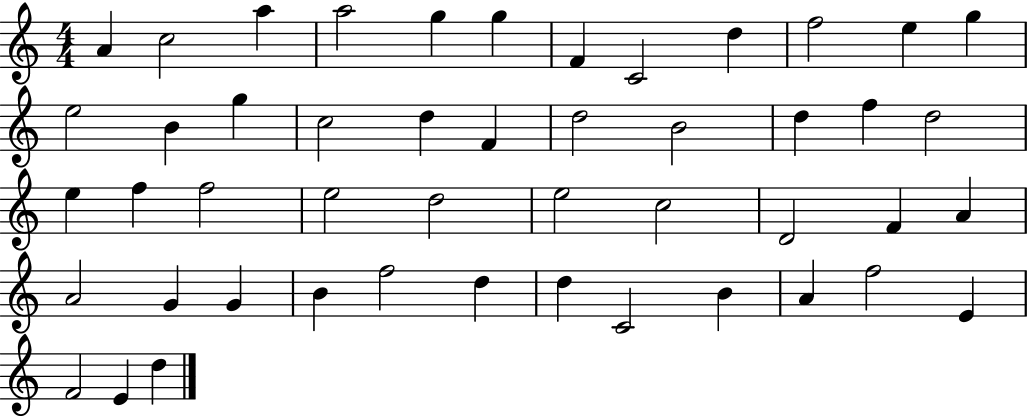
{
  \clef treble
  \numericTimeSignature
  \time 4/4
  \key c \major
  a'4 c''2 a''4 | a''2 g''4 g''4 | f'4 c'2 d''4 | f''2 e''4 g''4 | \break e''2 b'4 g''4 | c''2 d''4 f'4 | d''2 b'2 | d''4 f''4 d''2 | \break e''4 f''4 f''2 | e''2 d''2 | e''2 c''2 | d'2 f'4 a'4 | \break a'2 g'4 g'4 | b'4 f''2 d''4 | d''4 c'2 b'4 | a'4 f''2 e'4 | \break f'2 e'4 d''4 | \bar "|."
}